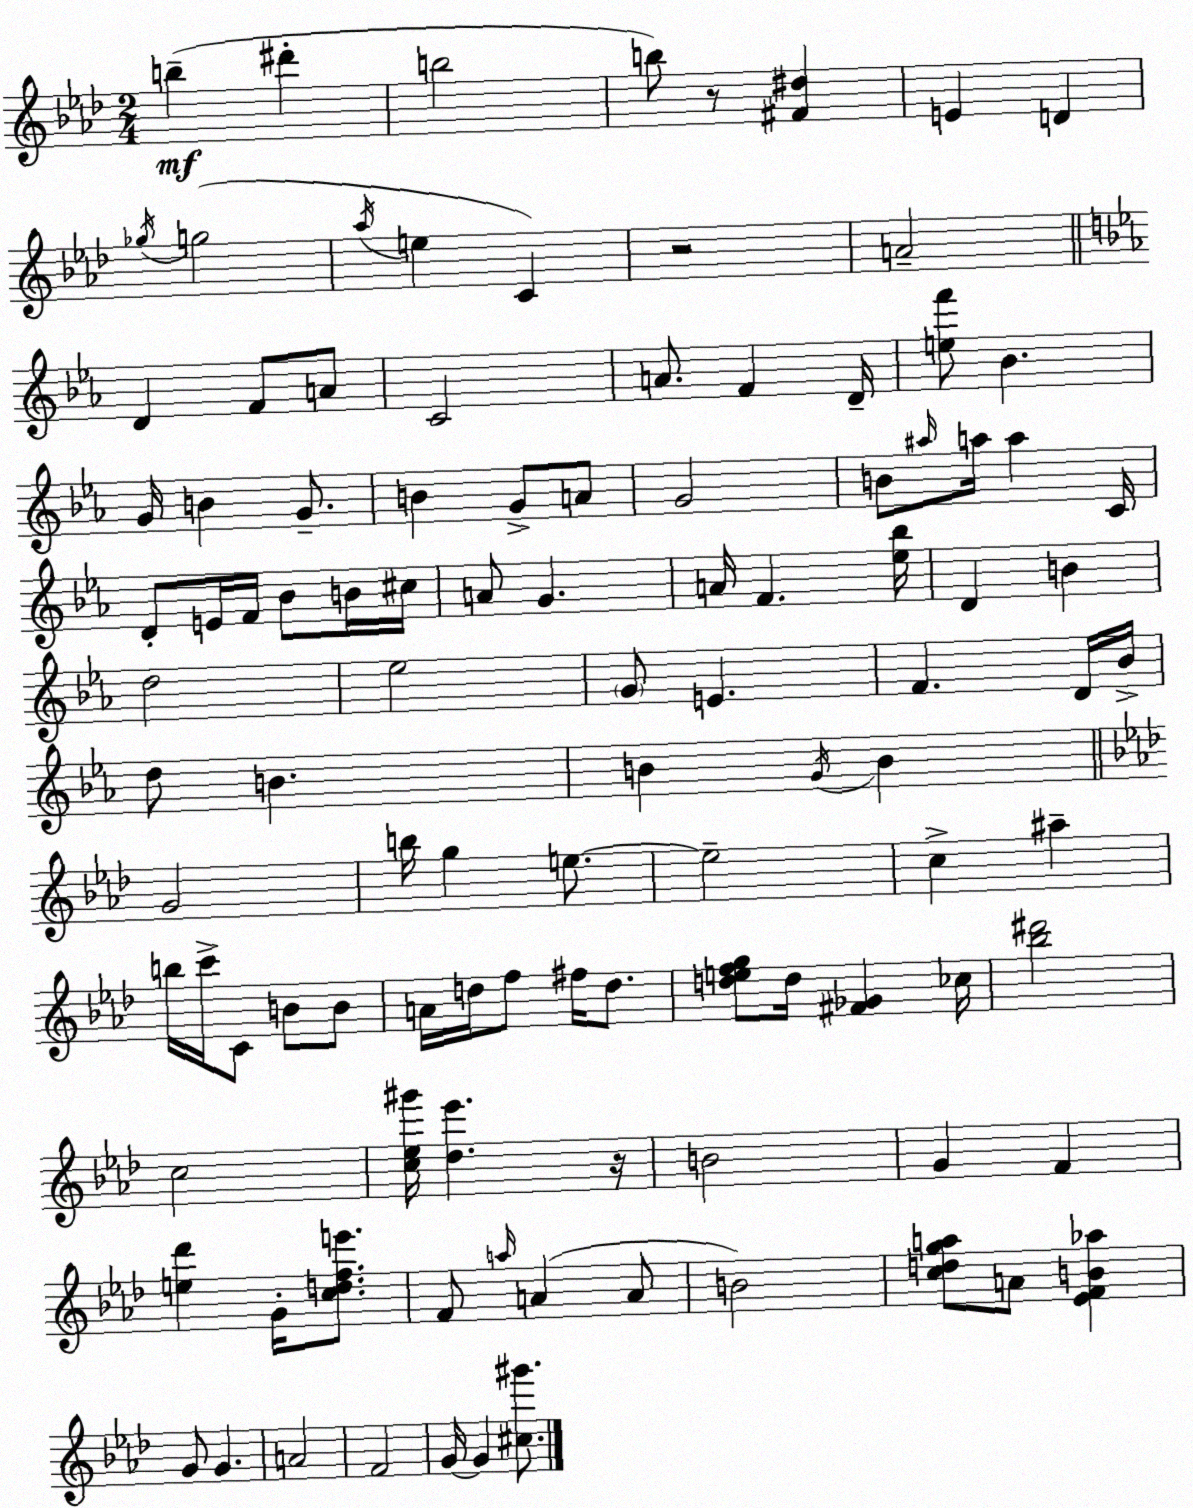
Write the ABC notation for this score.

X:1
T:
M:2/4
L:1/8
K:Fm
(!mf!!tenuto!=b2 .^d'2 | =b4 | =b) z [^F^d]2 | =E2 =D2 |
{/_g/2} (=g4 | {/a/2} =e2 C2) | z4 | !tenuto!=A4 ||
K:Eb
D2 F =A | C4 | =A3/2 F2 !tenuto!D/2 | [=ef'] B3 |
G/2 =B2 !tenuto!G3/2 | =B2 !accent!G =A | G4 | =B {^a/2} =a/2 =a2 C/2 |
.D =E/2 F/2 B =B/2 ^c/2 | =A G3 | =A/2 F3 [eb]/2 | D2 =B2 |
d4 | e4 | G =E3 | F3 D/2 !accent!B/2 |
d =B3 | =B2 {/G/2} =B2 ||
K:Fm
G4 | =b/2 g2 =e3/2- | !tenuto!=e4 | !accent!c2 !tenuto!^a2 |
=b/2 !accent!c'/2 C =B =B | =A/2 =d/2 f ^f/2 =d3/2 | [=d=efg] =d/2 [^F_G]2 _c/2 | [b^d']4 |
c4 | [ce^g']/2 [de']3 z/2 | =B4 | G2 F2 |
[=ed']2 .G/2 [c=df=e']3/2 | F {=a/2} (=A2 =A | =B4) | [c=dg=a] =A [EF=B_a]2 |
G G3 | =A4 | F4 | G/2- G2 [^c^g']3/2 |]